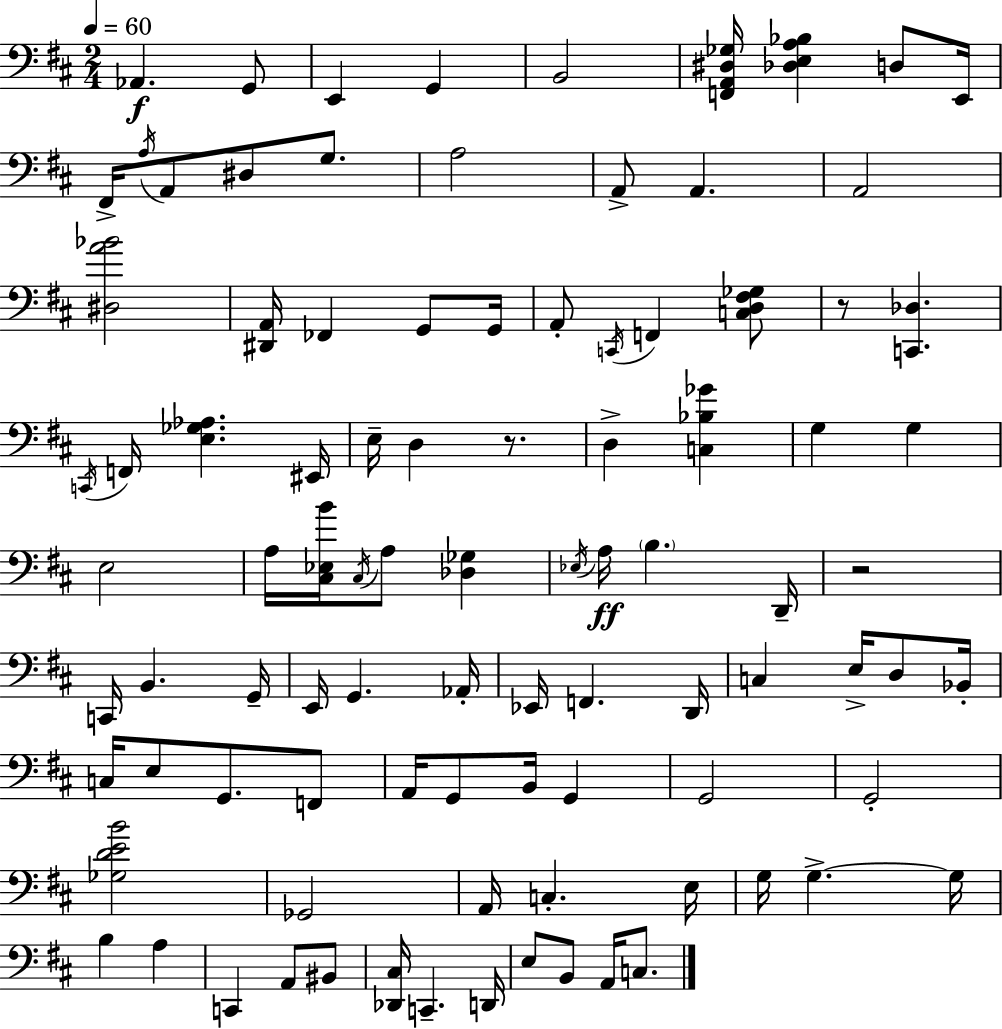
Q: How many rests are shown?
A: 3